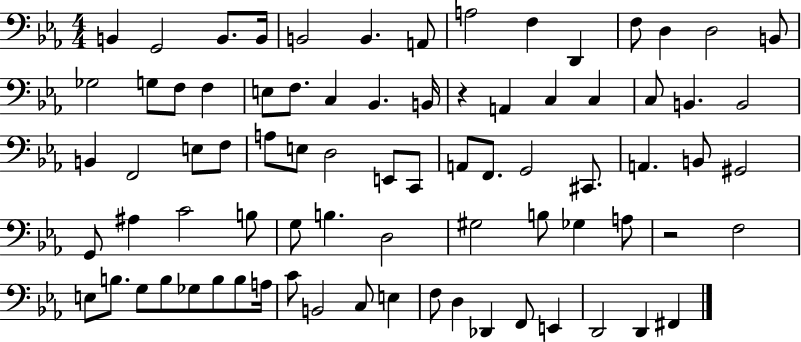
B2/q G2/h B2/e. B2/s B2/h B2/q. A2/e A3/h F3/q D2/q F3/e D3/q D3/h B2/e Gb3/h G3/e F3/e F3/q E3/e F3/e. C3/q Bb2/q. B2/s R/q A2/q C3/q C3/q C3/e B2/q. B2/h B2/q F2/h E3/e F3/e A3/e E3/e D3/h E2/e C2/e A2/e F2/e. G2/h C#2/e. A2/q. B2/e G#2/h G2/e A#3/q C4/h B3/e G3/e B3/q. D3/h G#3/h B3/e Gb3/q A3/e R/h F3/h E3/e B3/e. G3/e B3/e Gb3/e B3/e B3/e A3/s C4/e B2/h C3/e E3/q F3/e D3/q Db2/q F2/e E2/q D2/h D2/q F#2/q